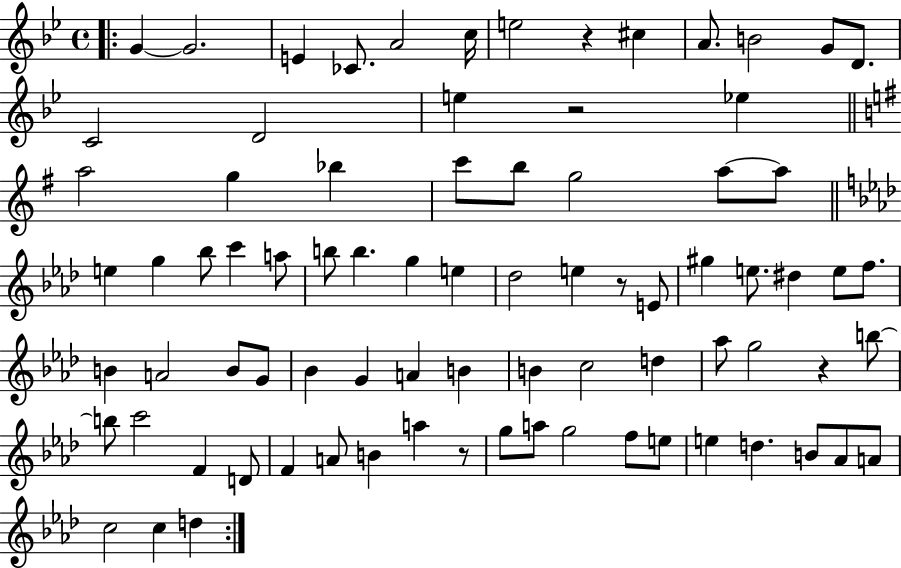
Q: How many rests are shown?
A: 5